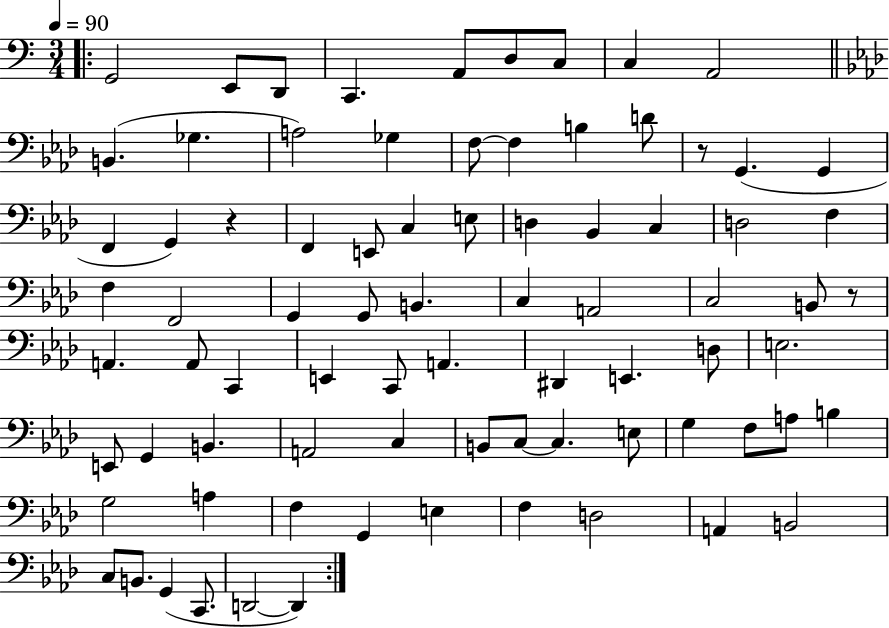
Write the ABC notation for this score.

X:1
T:
M:3/4
L:1/8
Q:1/4=90
K:C clef=bass
|: G,,4 E,, D,, | C,,3 A,, D, C, | C,2 A,,4 ||
K:Ab clef=bass
(=B,,3 _G,3 | =A,4) _G,2 | F,- F,2 =B,2 =D | z (G,,3 G,,2 |
F,,2 G,,2) z2 | F,,2 =E,, C,2 =E, | =D,2 B,,2 C,2 | =D,4 F,2 |
F,2 F,,4 | G,,2 G,, =B,,3 | C,2 =A,,4 | C,4 =B,, z |
=A,,3 =A,, C,,2 | =E,,2 C,, =A,,3 | ^D,,2 =E,,3 =D, | =E,6 |
=E,, G,,2 =B,,3 | =A,,4 C,2 | =B,, C,- C,3 =E, | G,2 F, =A, =B,2 |
G,4 =A,2 | F,2 G,,2 =E,2 | F,2 =D,4 | =A,,2 =B,,4 |
C, =B,,3/2 (G,,2 C,,3/2 | =D,,4- =D,,2) :|